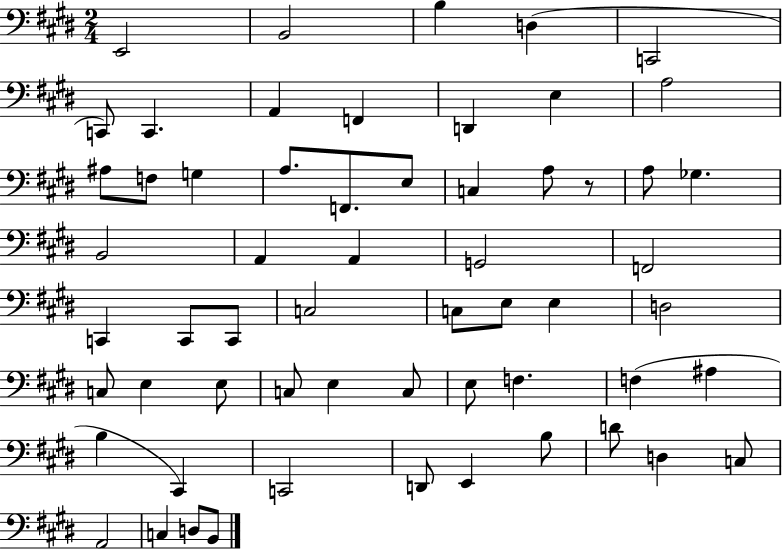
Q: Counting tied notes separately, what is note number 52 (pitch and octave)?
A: D4